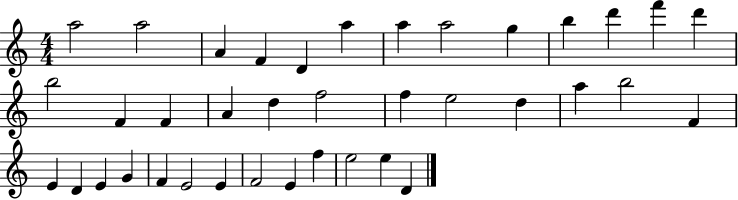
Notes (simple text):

A5/h A5/h A4/q F4/q D4/q A5/q A5/q A5/h G5/q B5/q D6/q F6/q D6/q B5/h F4/q F4/q A4/q D5/q F5/h F5/q E5/h D5/q A5/q B5/h F4/q E4/q D4/q E4/q G4/q F4/q E4/h E4/q F4/h E4/q F5/q E5/h E5/q D4/q